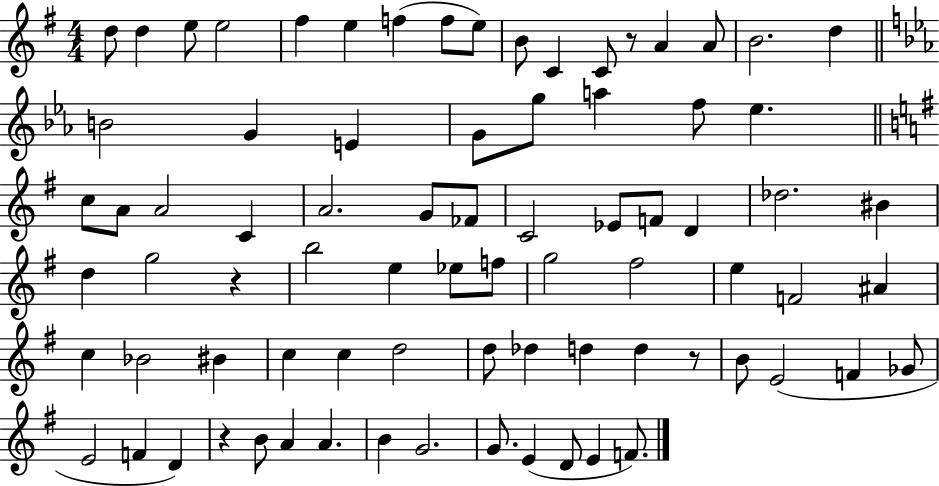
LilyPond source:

{
  \clef treble
  \numericTimeSignature
  \time 4/4
  \key g \major
  d''8 d''4 e''8 e''2 | fis''4 e''4 f''4( f''8 e''8) | b'8 c'4 c'8 r8 a'4 a'8 | b'2. d''4 | \break \bar "||" \break \key ees \major b'2 g'4 e'4 | g'8 g''8 a''4 f''8 ees''4. | \bar "||" \break \key g \major c''8 a'8 a'2 c'4 | a'2. g'8 fes'8 | c'2 ees'8 f'8 d'4 | des''2. bis'4 | \break d''4 g''2 r4 | b''2 e''4 ees''8 f''8 | g''2 fis''2 | e''4 f'2 ais'4 | \break c''4 bes'2 bis'4 | c''4 c''4 d''2 | d''8 des''4 d''4 d''4 r8 | b'8 e'2( f'4 ges'8 | \break e'2 f'4 d'4) | r4 b'8 a'4 a'4. | b'4 g'2. | g'8. e'4( d'8 e'4 f'8.) | \break \bar "|."
}